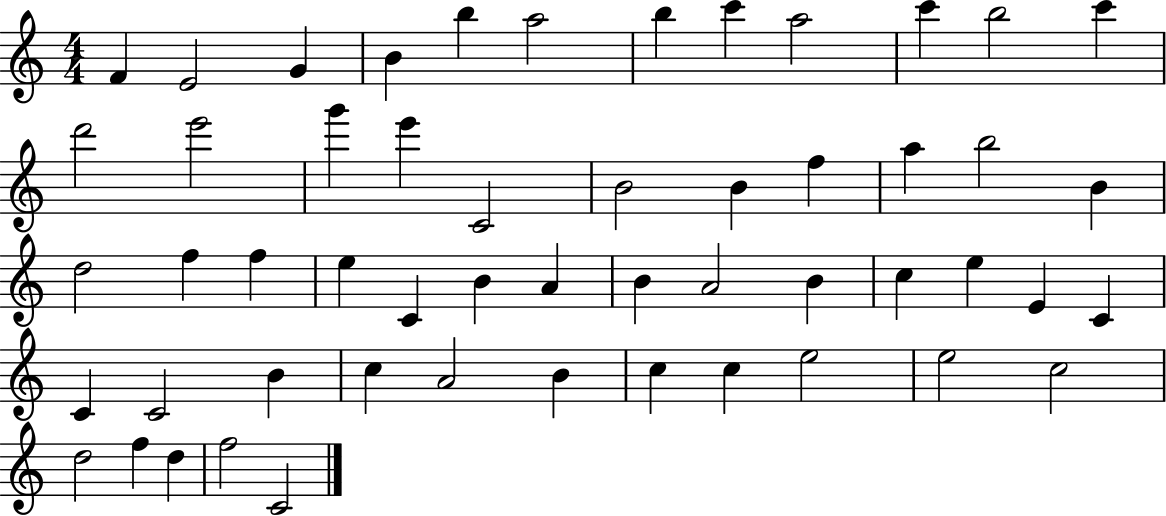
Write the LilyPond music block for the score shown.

{
  \clef treble
  \numericTimeSignature
  \time 4/4
  \key c \major
  f'4 e'2 g'4 | b'4 b''4 a''2 | b''4 c'''4 a''2 | c'''4 b''2 c'''4 | \break d'''2 e'''2 | g'''4 e'''4 c'2 | b'2 b'4 f''4 | a''4 b''2 b'4 | \break d''2 f''4 f''4 | e''4 c'4 b'4 a'4 | b'4 a'2 b'4 | c''4 e''4 e'4 c'4 | \break c'4 c'2 b'4 | c''4 a'2 b'4 | c''4 c''4 e''2 | e''2 c''2 | \break d''2 f''4 d''4 | f''2 c'2 | \bar "|."
}